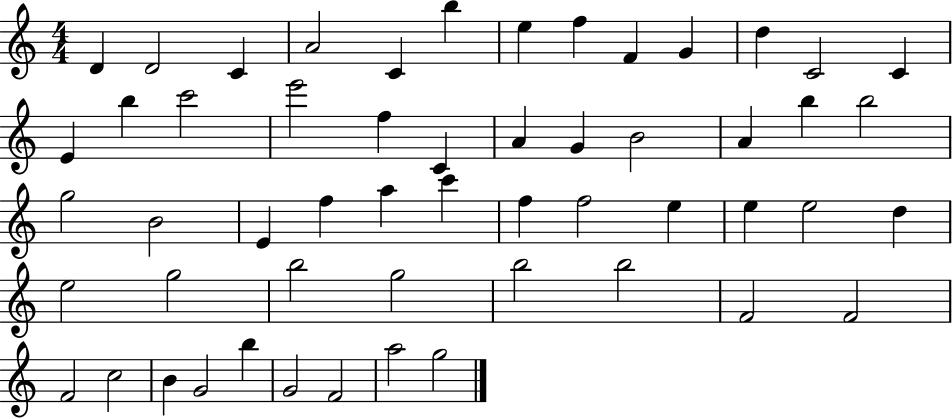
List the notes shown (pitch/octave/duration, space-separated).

D4/q D4/h C4/q A4/h C4/q B5/q E5/q F5/q F4/q G4/q D5/q C4/h C4/q E4/q B5/q C6/h E6/h F5/q C4/q A4/q G4/q B4/h A4/q B5/q B5/h G5/h B4/h E4/q F5/q A5/q C6/q F5/q F5/h E5/q E5/q E5/h D5/q E5/h G5/h B5/h G5/h B5/h B5/h F4/h F4/h F4/h C5/h B4/q G4/h B5/q G4/h F4/h A5/h G5/h